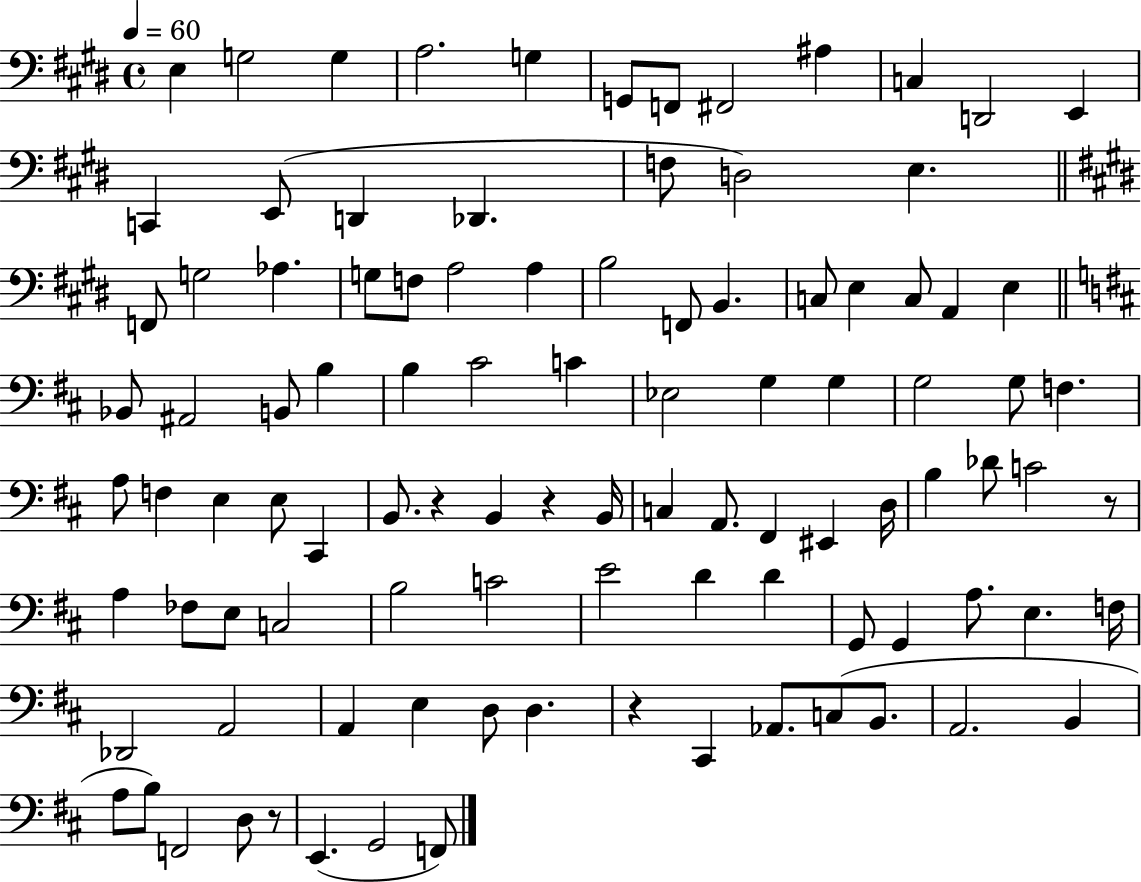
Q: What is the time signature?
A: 4/4